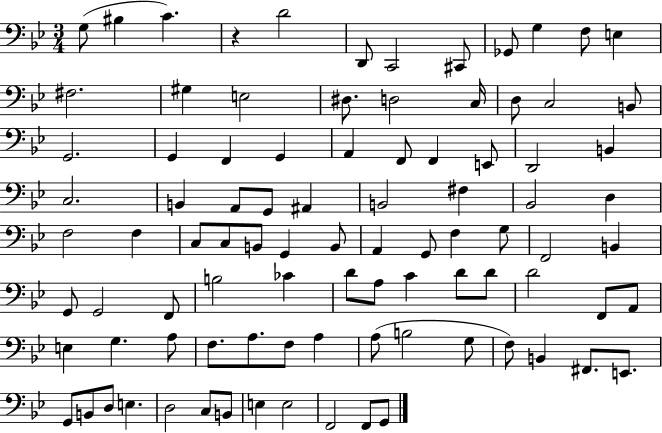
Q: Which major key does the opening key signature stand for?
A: Bb major